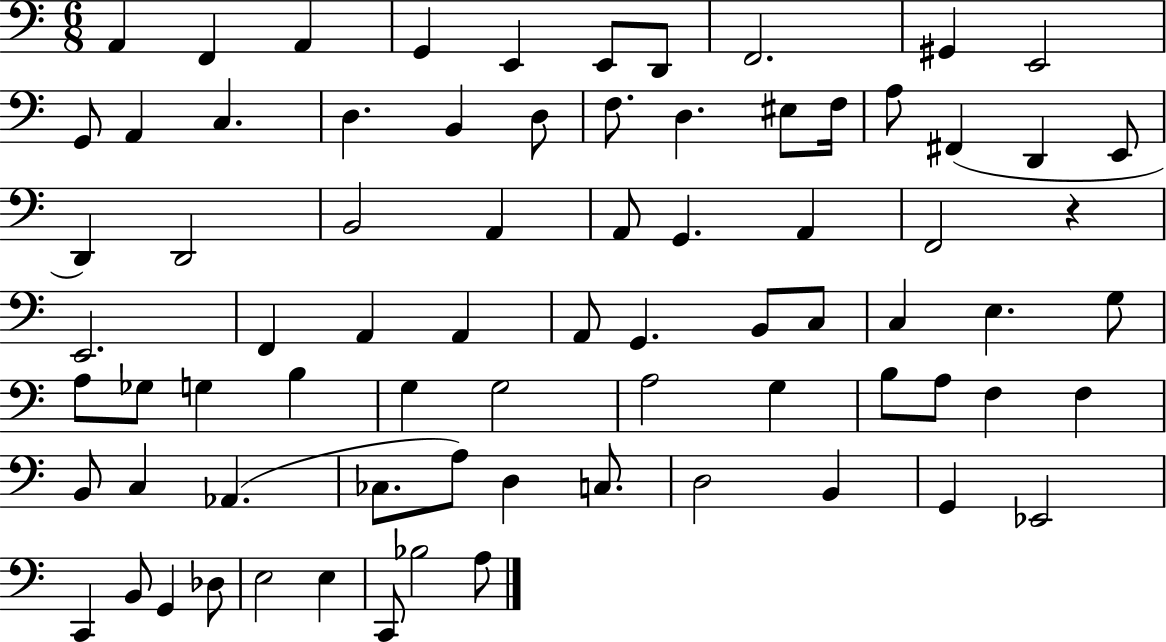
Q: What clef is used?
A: bass